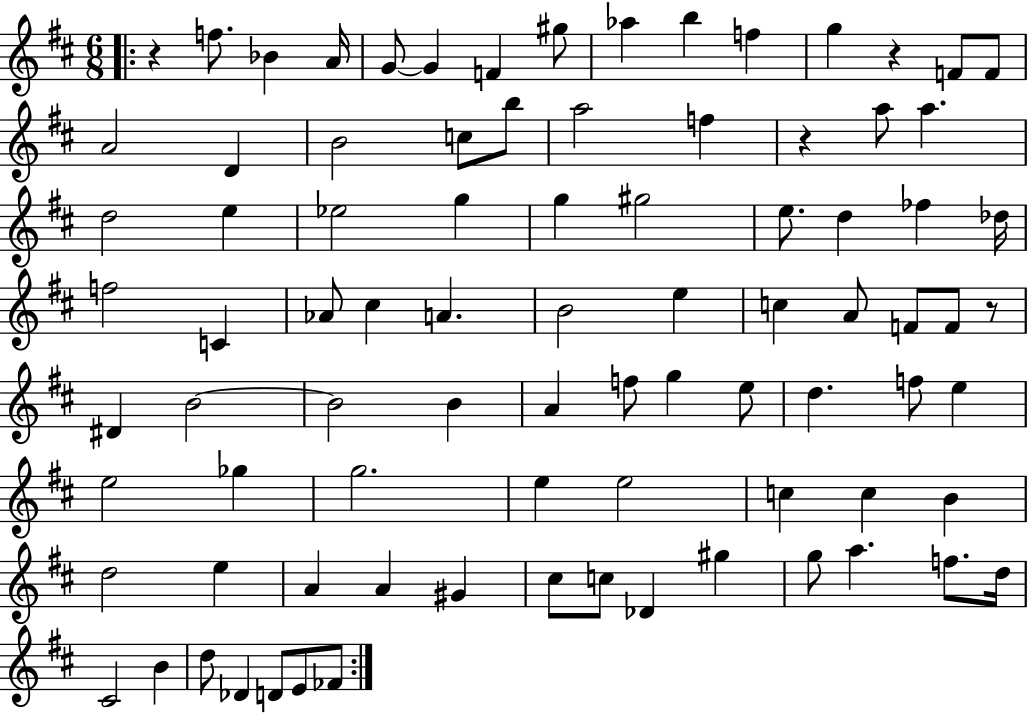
X:1
T:
M:6/8
L:1/8
K:D
|: z2 =f3/2 _B2 A/2 | G- G2 =F2 ^g | _a2 b2 =f2 | g2 z2 =F =F |
A4 D2 | B4 =c b | a4 =f2 | z2 a a3 |
d4 e2 | _e4 g2 | g2 ^g4 | e3/2 d2 _f2 _d/2 |
=f4 =C2 | _A c2 =A3 | B4 e2 | =c2 A =F =F z |
^D2 B4- | B4 B2 | A2 =f g2 e | d3 =f e2 |
e4 _g2 | g6 | e2 e4 | =c2 =c2 B2 |
d4 e2 | A2 A2 ^G2 | c =c _D2 ^g2 | g a3 =f3/2 d/2 |
C4 B2 | d _D2 =D E _F :|